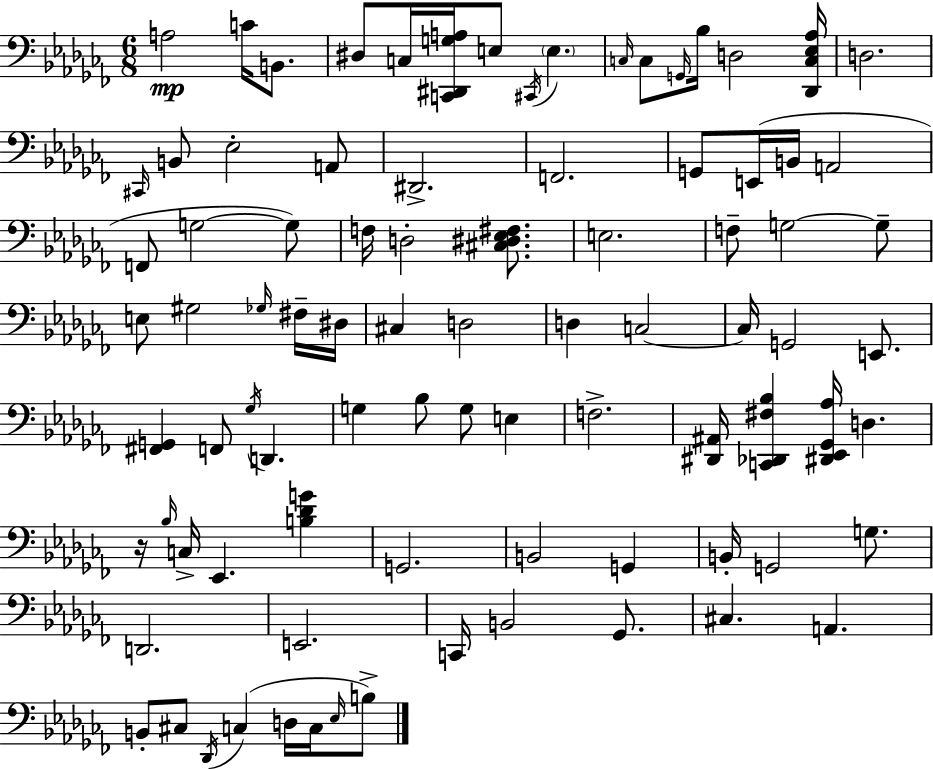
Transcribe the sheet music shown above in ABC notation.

X:1
T:
M:6/8
L:1/8
K:Abm clef=bass
!mp!=A,4 =C/2 =B,,3/2 | ^D, =C,/2 [=C,,^D,,=G,=A,]/2 =E, {/^C,,/2} =E,3 | {=C,/2} =C, {=G,,/2} B,/2 =D,4 [_D,,=C,E,A,]/2 | =D,6 |
{^C,,/2} =B,, .E,4 =A,, | !accent!^D,,6 | =F,,6 | =G,, (=E,,/2 =B,,/2 =A,,4 |
=F,, =G,4- =G,) | =F,/2 .=D,4 [^C,^D,E,^F,]3/2 | =E,6 | !tenuto!=F, =G,4- !tenuto!=G, |
=E, ^G,4 {_G,/2} !tenuto!^F,/2 ^D,/2 | ^C,2 =D,4 | =D,2 =C,4- | =C,/2 =G,,4 =E,,3/2 |
[^F,,=G,,]2 =F,, {/_G,/2} =D,,3 | =G,2 B, =G, =E,2 | !accent!=F,6 | [^D,,^A,,]/2 [=C,,_D,,^F,B,]2 [^D,,E,,G,,_A,]/2 =D,3 |
z/2 {B,/2} !accent!=C,/2 E,,3 [=B,D=G]2 | =G,,6 | =B,,4 =G,,2 | .=B,,/2 =G,,4 =G,3/2 |
=D,,6 | =E,,6 | =C,,/2 =B,,4 G,,3/2 | ^C,3 =A,,3 |
.=B,, ^C, {/D,,/2} (=C,2 =D,/2 =C,/2 {E,/2} !accent!=B,) |]